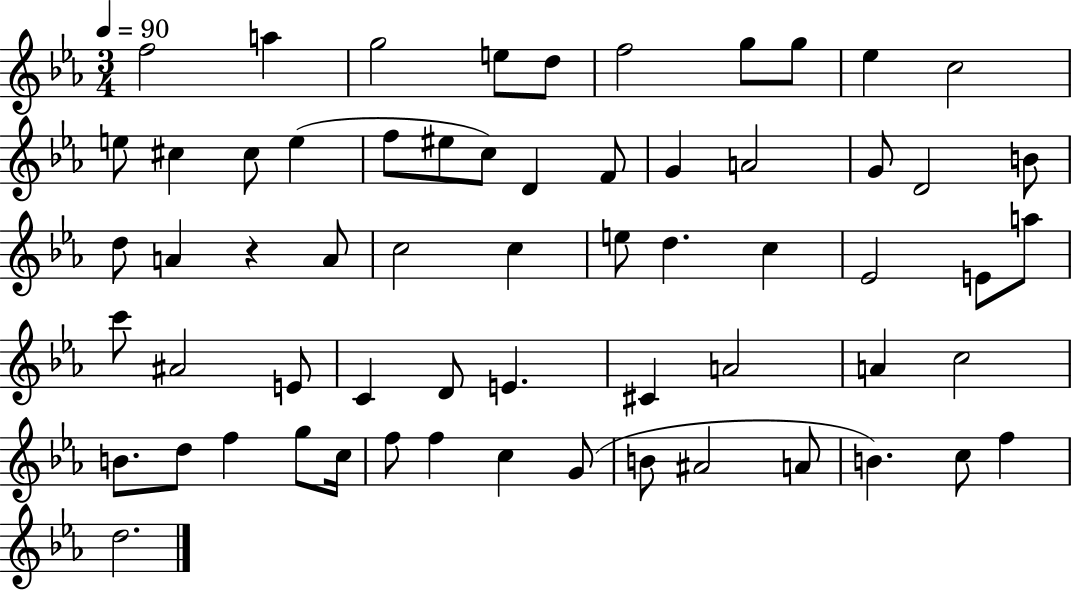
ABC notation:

X:1
T:
M:3/4
L:1/8
Q:1/4=90
K:Eb
f4 =a2 | g4 =e d | f4 g g | e2 c4 |
=e ^c2 ^c (=e2 | f ^e c) D2 F | G2 =A4 | G D4 =B |
d =A2 z2 =A | c4 c2 | =e d3 c2 | E4 =E =a |
c' ^A4 =E | C2 D =E3 | ^C2 =A4 | =A2 c4 |
=B3/2 d f2 g c/2 | f f2 c2 (G | =B ^A4 =A | =B3) c f2 |
d6 |]